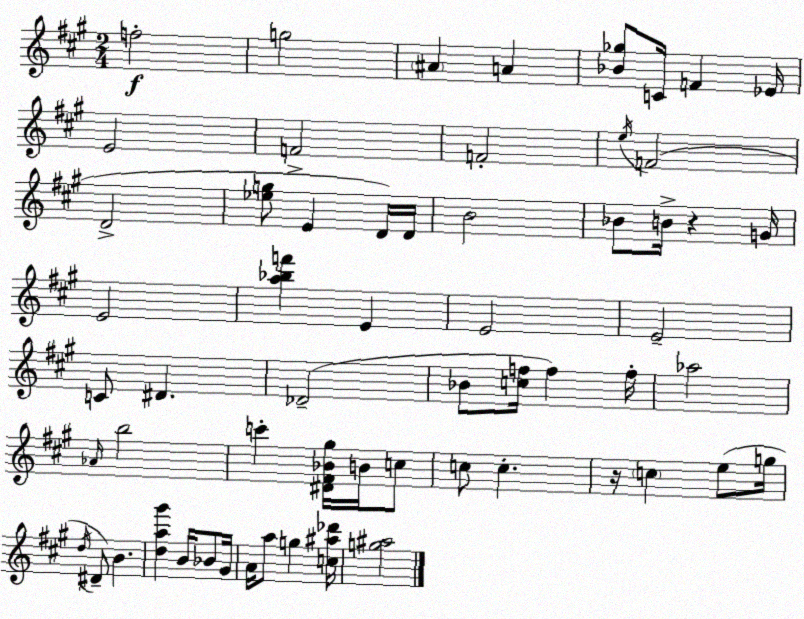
X:1
T:
M:2/4
L:1/8
K:A
!f!.=f4 | =g4 | ^A2 =A2 | [_B_g] =C/2 =F2 _E/2 |
E4 | !accent!=F4 | .=F4 | {/e/2} (=F4 |
!accent!D4 | [_e=g] =E2 D/2) D/2 | B4 | _B !accent!=B/2 z2 =G/2 |
E4 | [a_b=f']2 E2 | E4 | !tenuto!E4 |
=C ^D3 | (!tenuto!_D4 | _B [=c=f]/2 =f2) .=f/2 | _a4 |
{_A/2} b4 | .=c'2 [^DF_Bg]/2 =B/2 =c | =c .=c3 | z/2 =c2 (e =g/2 |
{/d/2} !tenuto!^D) B3 | [dag']2 B/2 _B G/2 | A/2 a =g2 [=c^a_d']/2 | [=g^a]4 |]